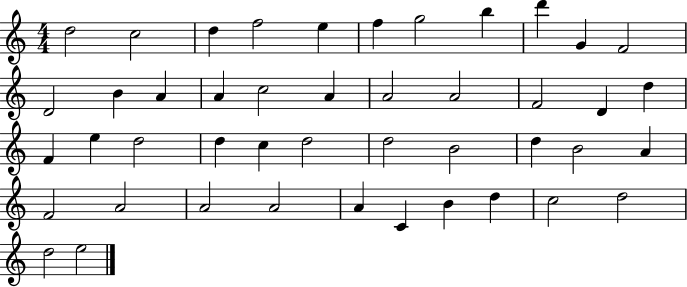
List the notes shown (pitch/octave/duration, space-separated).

D5/h C5/h D5/q F5/h E5/q F5/q G5/h B5/q D6/q G4/q F4/h D4/h B4/q A4/q A4/q C5/h A4/q A4/h A4/h F4/h D4/q D5/q F4/q E5/q D5/h D5/q C5/q D5/h D5/h B4/h D5/q B4/h A4/q F4/h A4/h A4/h A4/h A4/q C4/q B4/q D5/q C5/h D5/h D5/h E5/h